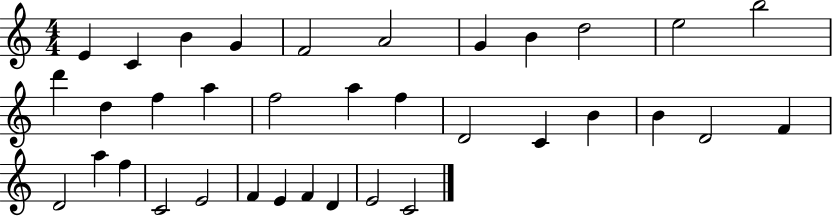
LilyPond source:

{
  \clef treble
  \numericTimeSignature
  \time 4/4
  \key c \major
  e'4 c'4 b'4 g'4 | f'2 a'2 | g'4 b'4 d''2 | e''2 b''2 | \break d'''4 d''4 f''4 a''4 | f''2 a''4 f''4 | d'2 c'4 b'4 | b'4 d'2 f'4 | \break d'2 a''4 f''4 | c'2 e'2 | f'4 e'4 f'4 d'4 | e'2 c'2 | \break \bar "|."
}